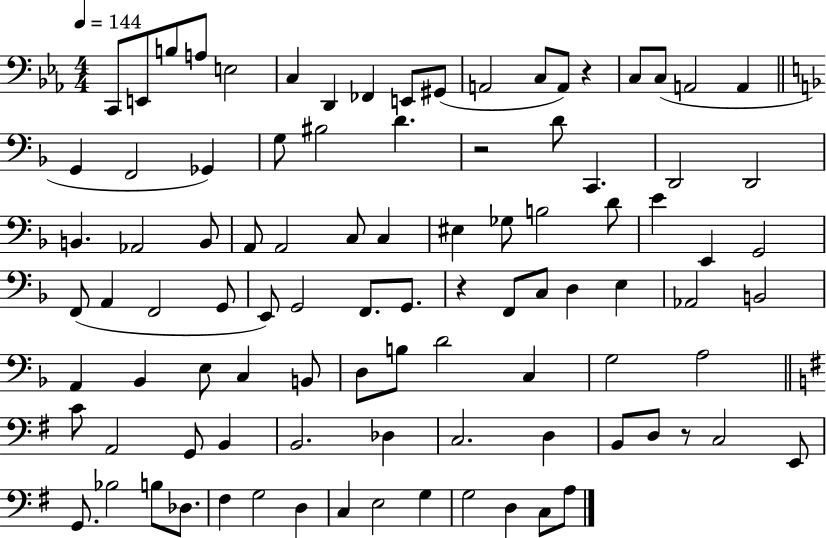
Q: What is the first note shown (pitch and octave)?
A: C2